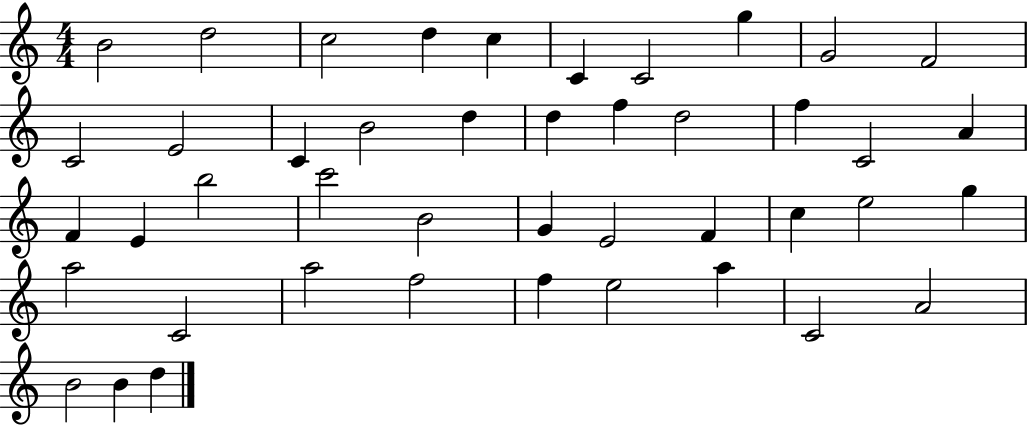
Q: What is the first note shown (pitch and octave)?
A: B4